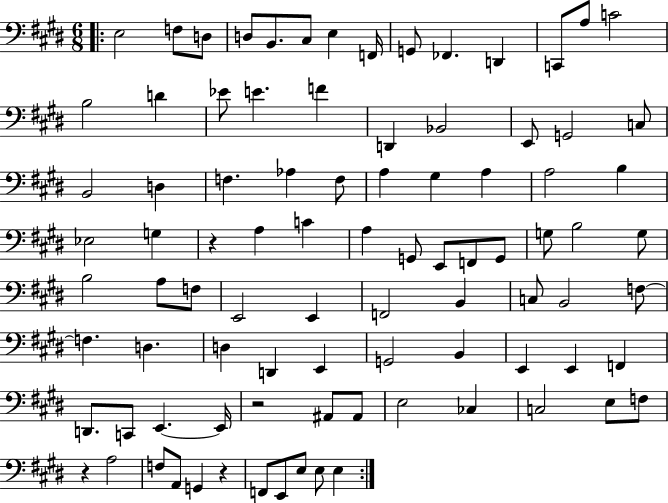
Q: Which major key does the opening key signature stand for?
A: E major